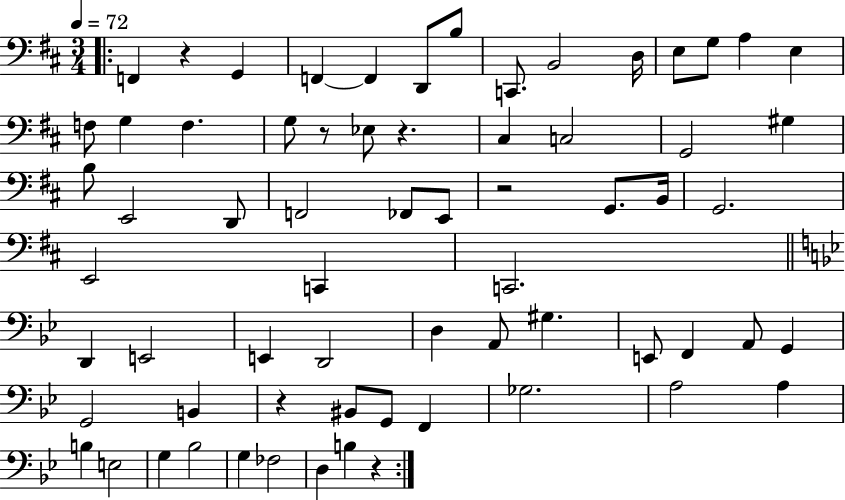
F2/q R/q G2/q F2/q F2/q D2/e B3/e C2/e. B2/h D3/s E3/e G3/e A3/q E3/q F3/e G3/q F3/q. G3/e R/e Eb3/e R/q. C#3/q C3/h G2/h G#3/q B3/e E2/h D2/e F2/h Fb2/e E2/e R/h G2/e. B2/s G2/h. E2/h C2/q C2/h. D2/q E2/h E2/q D2/h D3/q A2/e G#3/q. E2/e F2/q A2/e G2/q G2/h B2/q R/q B#2/e G2/e F2/q Gb3/h. A3/h A3/q B3/q E3/h G3/q Bb3/h G3/q Fb3/h D3/q B3/q R/q